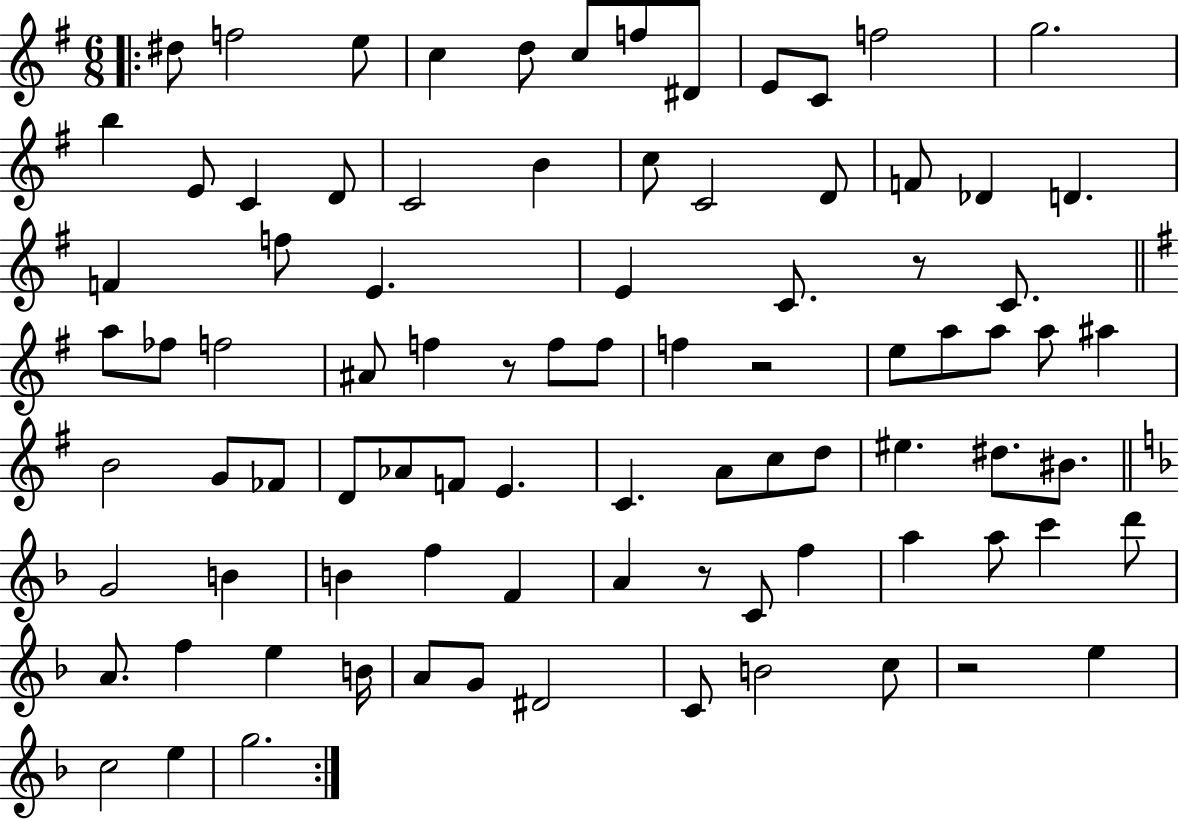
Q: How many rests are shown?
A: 5